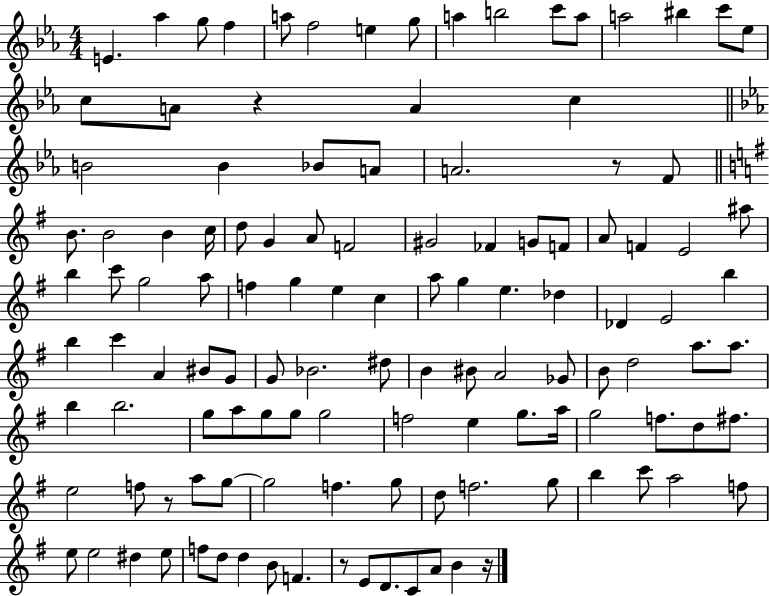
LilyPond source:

{
  \clef treble
  \numericTimeSignature
  \time 4/4
  \key ees \major
  e'4. aes''4 g''8 f''4 | a''8 f''2 e''4 g''8 | a''4 b''2 c'''8 a''8 | a''2 bis''4 c'''8 ees''8 | \break c''8 a'8 r4 a'4 c''4 | \bar "||" \break \key ees \major b'2 b'4 bes'8 a'8 | a'2. r8 f'8 | \bar "||" \break \key g \major b'8. b'2 b'4 c''16 | d''8 g'4 a'8 f'2 | gis'2 fes'4 g'8 f'8 | a'8 f'4 e'2 ais''8 | \break b''4 c'''8 g''2 a''8 | f''4 g''4 e''4 c''4 | a''8 g''4 e''4. des''4 | des'4 e'2 b''4 | \break b''4 c'''4 a'4 bis'8 g'8 | g'8 bes'2. dis''8 | b'4 bis'8 a'2 ges'8 | b'8 d''2 a''8. a''8. | \break b''4 b''2. | g''8 a''8 g''8 g''8 g''2 | f''2 e''4 g''8. a''16 | g''2 f''8. d''8 fis''8. | \break e''2 f''8 r8 a''8 g''8~ | g''2 f''4. g''8 | d''8 f''2. g''8 | b''4 c'''8 a''2 f''8 | \break e''8 e''2 dis''4 e''8 | f''8 d''8 d''4 b'8 f'4. | r8 e'8 d'8. c'8 a'8 b'4 r16 | \bar "|."
}